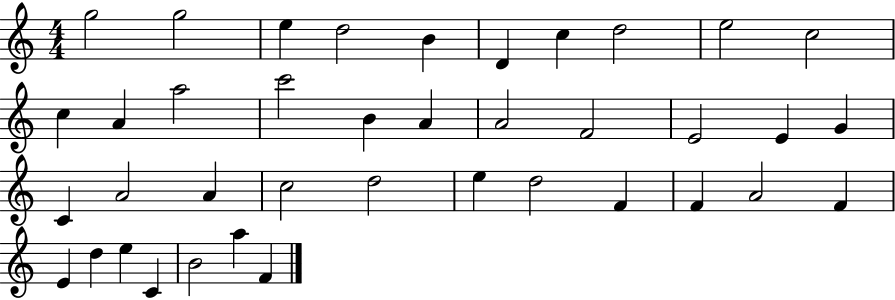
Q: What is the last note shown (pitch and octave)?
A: F4